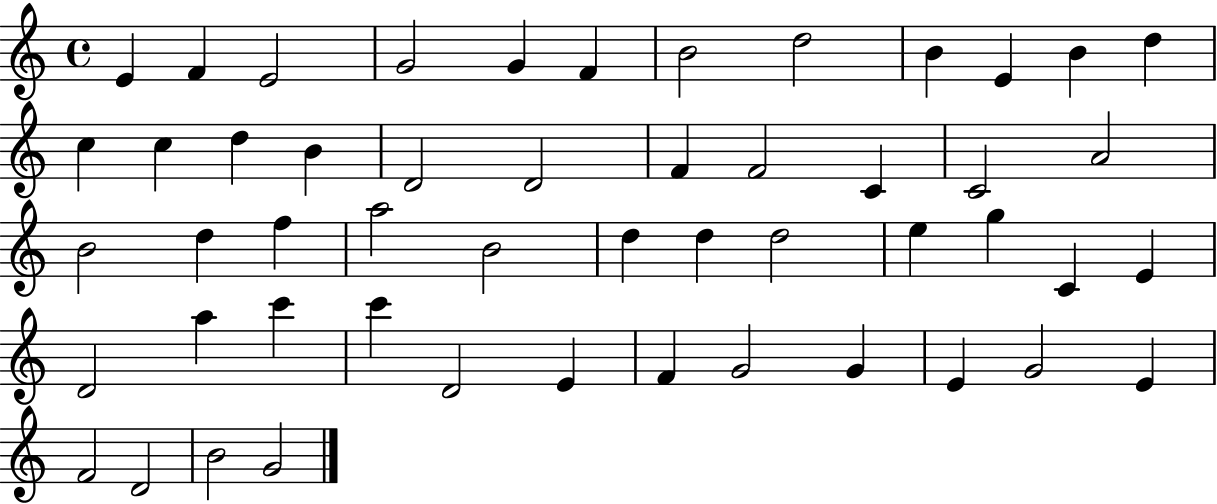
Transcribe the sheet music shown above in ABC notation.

X:1
T:
M:C
L:1/8
K:C
E2 F2 E4 | G4 G2 F2 | B4 d4 | B2 E2 B2 d2 |
c2 c2 d2 B2 | D4 D4 | F2 F4 C2 | C4 A4 |
B4 d2 f2 | a4 B4 | d2 d2 d4 | e2 g2 C2 E2 |
D4 a2 c'2 | c'2 D4 E2 | F2 G4 G2 | E2 G4 E2 |
F4 D4 | B4 G4 |]